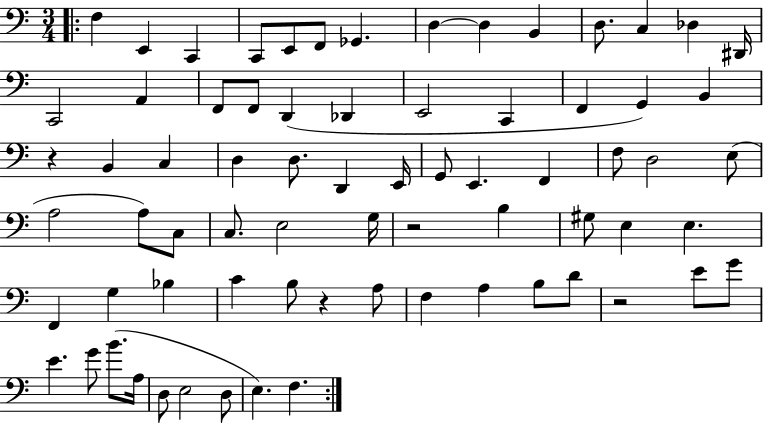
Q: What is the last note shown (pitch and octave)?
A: F3